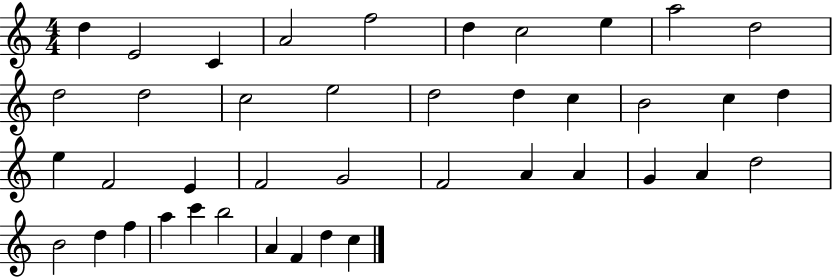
D5/q E4/h C4/q A4/h F5/h D5/q C5/h E5/q A5/h D5/h D5/h D5/h C5/h E5/h D5/h D5/q C5/q B4/h C5/q D5/q E5/q F4/h E4/q F4/h G4/h F4/h A4/q A4/q G4/q A4/q D5/h B4/h D5/q F5/q A5/q C6/q B5/h A4/q F4/q D5/q C5/q